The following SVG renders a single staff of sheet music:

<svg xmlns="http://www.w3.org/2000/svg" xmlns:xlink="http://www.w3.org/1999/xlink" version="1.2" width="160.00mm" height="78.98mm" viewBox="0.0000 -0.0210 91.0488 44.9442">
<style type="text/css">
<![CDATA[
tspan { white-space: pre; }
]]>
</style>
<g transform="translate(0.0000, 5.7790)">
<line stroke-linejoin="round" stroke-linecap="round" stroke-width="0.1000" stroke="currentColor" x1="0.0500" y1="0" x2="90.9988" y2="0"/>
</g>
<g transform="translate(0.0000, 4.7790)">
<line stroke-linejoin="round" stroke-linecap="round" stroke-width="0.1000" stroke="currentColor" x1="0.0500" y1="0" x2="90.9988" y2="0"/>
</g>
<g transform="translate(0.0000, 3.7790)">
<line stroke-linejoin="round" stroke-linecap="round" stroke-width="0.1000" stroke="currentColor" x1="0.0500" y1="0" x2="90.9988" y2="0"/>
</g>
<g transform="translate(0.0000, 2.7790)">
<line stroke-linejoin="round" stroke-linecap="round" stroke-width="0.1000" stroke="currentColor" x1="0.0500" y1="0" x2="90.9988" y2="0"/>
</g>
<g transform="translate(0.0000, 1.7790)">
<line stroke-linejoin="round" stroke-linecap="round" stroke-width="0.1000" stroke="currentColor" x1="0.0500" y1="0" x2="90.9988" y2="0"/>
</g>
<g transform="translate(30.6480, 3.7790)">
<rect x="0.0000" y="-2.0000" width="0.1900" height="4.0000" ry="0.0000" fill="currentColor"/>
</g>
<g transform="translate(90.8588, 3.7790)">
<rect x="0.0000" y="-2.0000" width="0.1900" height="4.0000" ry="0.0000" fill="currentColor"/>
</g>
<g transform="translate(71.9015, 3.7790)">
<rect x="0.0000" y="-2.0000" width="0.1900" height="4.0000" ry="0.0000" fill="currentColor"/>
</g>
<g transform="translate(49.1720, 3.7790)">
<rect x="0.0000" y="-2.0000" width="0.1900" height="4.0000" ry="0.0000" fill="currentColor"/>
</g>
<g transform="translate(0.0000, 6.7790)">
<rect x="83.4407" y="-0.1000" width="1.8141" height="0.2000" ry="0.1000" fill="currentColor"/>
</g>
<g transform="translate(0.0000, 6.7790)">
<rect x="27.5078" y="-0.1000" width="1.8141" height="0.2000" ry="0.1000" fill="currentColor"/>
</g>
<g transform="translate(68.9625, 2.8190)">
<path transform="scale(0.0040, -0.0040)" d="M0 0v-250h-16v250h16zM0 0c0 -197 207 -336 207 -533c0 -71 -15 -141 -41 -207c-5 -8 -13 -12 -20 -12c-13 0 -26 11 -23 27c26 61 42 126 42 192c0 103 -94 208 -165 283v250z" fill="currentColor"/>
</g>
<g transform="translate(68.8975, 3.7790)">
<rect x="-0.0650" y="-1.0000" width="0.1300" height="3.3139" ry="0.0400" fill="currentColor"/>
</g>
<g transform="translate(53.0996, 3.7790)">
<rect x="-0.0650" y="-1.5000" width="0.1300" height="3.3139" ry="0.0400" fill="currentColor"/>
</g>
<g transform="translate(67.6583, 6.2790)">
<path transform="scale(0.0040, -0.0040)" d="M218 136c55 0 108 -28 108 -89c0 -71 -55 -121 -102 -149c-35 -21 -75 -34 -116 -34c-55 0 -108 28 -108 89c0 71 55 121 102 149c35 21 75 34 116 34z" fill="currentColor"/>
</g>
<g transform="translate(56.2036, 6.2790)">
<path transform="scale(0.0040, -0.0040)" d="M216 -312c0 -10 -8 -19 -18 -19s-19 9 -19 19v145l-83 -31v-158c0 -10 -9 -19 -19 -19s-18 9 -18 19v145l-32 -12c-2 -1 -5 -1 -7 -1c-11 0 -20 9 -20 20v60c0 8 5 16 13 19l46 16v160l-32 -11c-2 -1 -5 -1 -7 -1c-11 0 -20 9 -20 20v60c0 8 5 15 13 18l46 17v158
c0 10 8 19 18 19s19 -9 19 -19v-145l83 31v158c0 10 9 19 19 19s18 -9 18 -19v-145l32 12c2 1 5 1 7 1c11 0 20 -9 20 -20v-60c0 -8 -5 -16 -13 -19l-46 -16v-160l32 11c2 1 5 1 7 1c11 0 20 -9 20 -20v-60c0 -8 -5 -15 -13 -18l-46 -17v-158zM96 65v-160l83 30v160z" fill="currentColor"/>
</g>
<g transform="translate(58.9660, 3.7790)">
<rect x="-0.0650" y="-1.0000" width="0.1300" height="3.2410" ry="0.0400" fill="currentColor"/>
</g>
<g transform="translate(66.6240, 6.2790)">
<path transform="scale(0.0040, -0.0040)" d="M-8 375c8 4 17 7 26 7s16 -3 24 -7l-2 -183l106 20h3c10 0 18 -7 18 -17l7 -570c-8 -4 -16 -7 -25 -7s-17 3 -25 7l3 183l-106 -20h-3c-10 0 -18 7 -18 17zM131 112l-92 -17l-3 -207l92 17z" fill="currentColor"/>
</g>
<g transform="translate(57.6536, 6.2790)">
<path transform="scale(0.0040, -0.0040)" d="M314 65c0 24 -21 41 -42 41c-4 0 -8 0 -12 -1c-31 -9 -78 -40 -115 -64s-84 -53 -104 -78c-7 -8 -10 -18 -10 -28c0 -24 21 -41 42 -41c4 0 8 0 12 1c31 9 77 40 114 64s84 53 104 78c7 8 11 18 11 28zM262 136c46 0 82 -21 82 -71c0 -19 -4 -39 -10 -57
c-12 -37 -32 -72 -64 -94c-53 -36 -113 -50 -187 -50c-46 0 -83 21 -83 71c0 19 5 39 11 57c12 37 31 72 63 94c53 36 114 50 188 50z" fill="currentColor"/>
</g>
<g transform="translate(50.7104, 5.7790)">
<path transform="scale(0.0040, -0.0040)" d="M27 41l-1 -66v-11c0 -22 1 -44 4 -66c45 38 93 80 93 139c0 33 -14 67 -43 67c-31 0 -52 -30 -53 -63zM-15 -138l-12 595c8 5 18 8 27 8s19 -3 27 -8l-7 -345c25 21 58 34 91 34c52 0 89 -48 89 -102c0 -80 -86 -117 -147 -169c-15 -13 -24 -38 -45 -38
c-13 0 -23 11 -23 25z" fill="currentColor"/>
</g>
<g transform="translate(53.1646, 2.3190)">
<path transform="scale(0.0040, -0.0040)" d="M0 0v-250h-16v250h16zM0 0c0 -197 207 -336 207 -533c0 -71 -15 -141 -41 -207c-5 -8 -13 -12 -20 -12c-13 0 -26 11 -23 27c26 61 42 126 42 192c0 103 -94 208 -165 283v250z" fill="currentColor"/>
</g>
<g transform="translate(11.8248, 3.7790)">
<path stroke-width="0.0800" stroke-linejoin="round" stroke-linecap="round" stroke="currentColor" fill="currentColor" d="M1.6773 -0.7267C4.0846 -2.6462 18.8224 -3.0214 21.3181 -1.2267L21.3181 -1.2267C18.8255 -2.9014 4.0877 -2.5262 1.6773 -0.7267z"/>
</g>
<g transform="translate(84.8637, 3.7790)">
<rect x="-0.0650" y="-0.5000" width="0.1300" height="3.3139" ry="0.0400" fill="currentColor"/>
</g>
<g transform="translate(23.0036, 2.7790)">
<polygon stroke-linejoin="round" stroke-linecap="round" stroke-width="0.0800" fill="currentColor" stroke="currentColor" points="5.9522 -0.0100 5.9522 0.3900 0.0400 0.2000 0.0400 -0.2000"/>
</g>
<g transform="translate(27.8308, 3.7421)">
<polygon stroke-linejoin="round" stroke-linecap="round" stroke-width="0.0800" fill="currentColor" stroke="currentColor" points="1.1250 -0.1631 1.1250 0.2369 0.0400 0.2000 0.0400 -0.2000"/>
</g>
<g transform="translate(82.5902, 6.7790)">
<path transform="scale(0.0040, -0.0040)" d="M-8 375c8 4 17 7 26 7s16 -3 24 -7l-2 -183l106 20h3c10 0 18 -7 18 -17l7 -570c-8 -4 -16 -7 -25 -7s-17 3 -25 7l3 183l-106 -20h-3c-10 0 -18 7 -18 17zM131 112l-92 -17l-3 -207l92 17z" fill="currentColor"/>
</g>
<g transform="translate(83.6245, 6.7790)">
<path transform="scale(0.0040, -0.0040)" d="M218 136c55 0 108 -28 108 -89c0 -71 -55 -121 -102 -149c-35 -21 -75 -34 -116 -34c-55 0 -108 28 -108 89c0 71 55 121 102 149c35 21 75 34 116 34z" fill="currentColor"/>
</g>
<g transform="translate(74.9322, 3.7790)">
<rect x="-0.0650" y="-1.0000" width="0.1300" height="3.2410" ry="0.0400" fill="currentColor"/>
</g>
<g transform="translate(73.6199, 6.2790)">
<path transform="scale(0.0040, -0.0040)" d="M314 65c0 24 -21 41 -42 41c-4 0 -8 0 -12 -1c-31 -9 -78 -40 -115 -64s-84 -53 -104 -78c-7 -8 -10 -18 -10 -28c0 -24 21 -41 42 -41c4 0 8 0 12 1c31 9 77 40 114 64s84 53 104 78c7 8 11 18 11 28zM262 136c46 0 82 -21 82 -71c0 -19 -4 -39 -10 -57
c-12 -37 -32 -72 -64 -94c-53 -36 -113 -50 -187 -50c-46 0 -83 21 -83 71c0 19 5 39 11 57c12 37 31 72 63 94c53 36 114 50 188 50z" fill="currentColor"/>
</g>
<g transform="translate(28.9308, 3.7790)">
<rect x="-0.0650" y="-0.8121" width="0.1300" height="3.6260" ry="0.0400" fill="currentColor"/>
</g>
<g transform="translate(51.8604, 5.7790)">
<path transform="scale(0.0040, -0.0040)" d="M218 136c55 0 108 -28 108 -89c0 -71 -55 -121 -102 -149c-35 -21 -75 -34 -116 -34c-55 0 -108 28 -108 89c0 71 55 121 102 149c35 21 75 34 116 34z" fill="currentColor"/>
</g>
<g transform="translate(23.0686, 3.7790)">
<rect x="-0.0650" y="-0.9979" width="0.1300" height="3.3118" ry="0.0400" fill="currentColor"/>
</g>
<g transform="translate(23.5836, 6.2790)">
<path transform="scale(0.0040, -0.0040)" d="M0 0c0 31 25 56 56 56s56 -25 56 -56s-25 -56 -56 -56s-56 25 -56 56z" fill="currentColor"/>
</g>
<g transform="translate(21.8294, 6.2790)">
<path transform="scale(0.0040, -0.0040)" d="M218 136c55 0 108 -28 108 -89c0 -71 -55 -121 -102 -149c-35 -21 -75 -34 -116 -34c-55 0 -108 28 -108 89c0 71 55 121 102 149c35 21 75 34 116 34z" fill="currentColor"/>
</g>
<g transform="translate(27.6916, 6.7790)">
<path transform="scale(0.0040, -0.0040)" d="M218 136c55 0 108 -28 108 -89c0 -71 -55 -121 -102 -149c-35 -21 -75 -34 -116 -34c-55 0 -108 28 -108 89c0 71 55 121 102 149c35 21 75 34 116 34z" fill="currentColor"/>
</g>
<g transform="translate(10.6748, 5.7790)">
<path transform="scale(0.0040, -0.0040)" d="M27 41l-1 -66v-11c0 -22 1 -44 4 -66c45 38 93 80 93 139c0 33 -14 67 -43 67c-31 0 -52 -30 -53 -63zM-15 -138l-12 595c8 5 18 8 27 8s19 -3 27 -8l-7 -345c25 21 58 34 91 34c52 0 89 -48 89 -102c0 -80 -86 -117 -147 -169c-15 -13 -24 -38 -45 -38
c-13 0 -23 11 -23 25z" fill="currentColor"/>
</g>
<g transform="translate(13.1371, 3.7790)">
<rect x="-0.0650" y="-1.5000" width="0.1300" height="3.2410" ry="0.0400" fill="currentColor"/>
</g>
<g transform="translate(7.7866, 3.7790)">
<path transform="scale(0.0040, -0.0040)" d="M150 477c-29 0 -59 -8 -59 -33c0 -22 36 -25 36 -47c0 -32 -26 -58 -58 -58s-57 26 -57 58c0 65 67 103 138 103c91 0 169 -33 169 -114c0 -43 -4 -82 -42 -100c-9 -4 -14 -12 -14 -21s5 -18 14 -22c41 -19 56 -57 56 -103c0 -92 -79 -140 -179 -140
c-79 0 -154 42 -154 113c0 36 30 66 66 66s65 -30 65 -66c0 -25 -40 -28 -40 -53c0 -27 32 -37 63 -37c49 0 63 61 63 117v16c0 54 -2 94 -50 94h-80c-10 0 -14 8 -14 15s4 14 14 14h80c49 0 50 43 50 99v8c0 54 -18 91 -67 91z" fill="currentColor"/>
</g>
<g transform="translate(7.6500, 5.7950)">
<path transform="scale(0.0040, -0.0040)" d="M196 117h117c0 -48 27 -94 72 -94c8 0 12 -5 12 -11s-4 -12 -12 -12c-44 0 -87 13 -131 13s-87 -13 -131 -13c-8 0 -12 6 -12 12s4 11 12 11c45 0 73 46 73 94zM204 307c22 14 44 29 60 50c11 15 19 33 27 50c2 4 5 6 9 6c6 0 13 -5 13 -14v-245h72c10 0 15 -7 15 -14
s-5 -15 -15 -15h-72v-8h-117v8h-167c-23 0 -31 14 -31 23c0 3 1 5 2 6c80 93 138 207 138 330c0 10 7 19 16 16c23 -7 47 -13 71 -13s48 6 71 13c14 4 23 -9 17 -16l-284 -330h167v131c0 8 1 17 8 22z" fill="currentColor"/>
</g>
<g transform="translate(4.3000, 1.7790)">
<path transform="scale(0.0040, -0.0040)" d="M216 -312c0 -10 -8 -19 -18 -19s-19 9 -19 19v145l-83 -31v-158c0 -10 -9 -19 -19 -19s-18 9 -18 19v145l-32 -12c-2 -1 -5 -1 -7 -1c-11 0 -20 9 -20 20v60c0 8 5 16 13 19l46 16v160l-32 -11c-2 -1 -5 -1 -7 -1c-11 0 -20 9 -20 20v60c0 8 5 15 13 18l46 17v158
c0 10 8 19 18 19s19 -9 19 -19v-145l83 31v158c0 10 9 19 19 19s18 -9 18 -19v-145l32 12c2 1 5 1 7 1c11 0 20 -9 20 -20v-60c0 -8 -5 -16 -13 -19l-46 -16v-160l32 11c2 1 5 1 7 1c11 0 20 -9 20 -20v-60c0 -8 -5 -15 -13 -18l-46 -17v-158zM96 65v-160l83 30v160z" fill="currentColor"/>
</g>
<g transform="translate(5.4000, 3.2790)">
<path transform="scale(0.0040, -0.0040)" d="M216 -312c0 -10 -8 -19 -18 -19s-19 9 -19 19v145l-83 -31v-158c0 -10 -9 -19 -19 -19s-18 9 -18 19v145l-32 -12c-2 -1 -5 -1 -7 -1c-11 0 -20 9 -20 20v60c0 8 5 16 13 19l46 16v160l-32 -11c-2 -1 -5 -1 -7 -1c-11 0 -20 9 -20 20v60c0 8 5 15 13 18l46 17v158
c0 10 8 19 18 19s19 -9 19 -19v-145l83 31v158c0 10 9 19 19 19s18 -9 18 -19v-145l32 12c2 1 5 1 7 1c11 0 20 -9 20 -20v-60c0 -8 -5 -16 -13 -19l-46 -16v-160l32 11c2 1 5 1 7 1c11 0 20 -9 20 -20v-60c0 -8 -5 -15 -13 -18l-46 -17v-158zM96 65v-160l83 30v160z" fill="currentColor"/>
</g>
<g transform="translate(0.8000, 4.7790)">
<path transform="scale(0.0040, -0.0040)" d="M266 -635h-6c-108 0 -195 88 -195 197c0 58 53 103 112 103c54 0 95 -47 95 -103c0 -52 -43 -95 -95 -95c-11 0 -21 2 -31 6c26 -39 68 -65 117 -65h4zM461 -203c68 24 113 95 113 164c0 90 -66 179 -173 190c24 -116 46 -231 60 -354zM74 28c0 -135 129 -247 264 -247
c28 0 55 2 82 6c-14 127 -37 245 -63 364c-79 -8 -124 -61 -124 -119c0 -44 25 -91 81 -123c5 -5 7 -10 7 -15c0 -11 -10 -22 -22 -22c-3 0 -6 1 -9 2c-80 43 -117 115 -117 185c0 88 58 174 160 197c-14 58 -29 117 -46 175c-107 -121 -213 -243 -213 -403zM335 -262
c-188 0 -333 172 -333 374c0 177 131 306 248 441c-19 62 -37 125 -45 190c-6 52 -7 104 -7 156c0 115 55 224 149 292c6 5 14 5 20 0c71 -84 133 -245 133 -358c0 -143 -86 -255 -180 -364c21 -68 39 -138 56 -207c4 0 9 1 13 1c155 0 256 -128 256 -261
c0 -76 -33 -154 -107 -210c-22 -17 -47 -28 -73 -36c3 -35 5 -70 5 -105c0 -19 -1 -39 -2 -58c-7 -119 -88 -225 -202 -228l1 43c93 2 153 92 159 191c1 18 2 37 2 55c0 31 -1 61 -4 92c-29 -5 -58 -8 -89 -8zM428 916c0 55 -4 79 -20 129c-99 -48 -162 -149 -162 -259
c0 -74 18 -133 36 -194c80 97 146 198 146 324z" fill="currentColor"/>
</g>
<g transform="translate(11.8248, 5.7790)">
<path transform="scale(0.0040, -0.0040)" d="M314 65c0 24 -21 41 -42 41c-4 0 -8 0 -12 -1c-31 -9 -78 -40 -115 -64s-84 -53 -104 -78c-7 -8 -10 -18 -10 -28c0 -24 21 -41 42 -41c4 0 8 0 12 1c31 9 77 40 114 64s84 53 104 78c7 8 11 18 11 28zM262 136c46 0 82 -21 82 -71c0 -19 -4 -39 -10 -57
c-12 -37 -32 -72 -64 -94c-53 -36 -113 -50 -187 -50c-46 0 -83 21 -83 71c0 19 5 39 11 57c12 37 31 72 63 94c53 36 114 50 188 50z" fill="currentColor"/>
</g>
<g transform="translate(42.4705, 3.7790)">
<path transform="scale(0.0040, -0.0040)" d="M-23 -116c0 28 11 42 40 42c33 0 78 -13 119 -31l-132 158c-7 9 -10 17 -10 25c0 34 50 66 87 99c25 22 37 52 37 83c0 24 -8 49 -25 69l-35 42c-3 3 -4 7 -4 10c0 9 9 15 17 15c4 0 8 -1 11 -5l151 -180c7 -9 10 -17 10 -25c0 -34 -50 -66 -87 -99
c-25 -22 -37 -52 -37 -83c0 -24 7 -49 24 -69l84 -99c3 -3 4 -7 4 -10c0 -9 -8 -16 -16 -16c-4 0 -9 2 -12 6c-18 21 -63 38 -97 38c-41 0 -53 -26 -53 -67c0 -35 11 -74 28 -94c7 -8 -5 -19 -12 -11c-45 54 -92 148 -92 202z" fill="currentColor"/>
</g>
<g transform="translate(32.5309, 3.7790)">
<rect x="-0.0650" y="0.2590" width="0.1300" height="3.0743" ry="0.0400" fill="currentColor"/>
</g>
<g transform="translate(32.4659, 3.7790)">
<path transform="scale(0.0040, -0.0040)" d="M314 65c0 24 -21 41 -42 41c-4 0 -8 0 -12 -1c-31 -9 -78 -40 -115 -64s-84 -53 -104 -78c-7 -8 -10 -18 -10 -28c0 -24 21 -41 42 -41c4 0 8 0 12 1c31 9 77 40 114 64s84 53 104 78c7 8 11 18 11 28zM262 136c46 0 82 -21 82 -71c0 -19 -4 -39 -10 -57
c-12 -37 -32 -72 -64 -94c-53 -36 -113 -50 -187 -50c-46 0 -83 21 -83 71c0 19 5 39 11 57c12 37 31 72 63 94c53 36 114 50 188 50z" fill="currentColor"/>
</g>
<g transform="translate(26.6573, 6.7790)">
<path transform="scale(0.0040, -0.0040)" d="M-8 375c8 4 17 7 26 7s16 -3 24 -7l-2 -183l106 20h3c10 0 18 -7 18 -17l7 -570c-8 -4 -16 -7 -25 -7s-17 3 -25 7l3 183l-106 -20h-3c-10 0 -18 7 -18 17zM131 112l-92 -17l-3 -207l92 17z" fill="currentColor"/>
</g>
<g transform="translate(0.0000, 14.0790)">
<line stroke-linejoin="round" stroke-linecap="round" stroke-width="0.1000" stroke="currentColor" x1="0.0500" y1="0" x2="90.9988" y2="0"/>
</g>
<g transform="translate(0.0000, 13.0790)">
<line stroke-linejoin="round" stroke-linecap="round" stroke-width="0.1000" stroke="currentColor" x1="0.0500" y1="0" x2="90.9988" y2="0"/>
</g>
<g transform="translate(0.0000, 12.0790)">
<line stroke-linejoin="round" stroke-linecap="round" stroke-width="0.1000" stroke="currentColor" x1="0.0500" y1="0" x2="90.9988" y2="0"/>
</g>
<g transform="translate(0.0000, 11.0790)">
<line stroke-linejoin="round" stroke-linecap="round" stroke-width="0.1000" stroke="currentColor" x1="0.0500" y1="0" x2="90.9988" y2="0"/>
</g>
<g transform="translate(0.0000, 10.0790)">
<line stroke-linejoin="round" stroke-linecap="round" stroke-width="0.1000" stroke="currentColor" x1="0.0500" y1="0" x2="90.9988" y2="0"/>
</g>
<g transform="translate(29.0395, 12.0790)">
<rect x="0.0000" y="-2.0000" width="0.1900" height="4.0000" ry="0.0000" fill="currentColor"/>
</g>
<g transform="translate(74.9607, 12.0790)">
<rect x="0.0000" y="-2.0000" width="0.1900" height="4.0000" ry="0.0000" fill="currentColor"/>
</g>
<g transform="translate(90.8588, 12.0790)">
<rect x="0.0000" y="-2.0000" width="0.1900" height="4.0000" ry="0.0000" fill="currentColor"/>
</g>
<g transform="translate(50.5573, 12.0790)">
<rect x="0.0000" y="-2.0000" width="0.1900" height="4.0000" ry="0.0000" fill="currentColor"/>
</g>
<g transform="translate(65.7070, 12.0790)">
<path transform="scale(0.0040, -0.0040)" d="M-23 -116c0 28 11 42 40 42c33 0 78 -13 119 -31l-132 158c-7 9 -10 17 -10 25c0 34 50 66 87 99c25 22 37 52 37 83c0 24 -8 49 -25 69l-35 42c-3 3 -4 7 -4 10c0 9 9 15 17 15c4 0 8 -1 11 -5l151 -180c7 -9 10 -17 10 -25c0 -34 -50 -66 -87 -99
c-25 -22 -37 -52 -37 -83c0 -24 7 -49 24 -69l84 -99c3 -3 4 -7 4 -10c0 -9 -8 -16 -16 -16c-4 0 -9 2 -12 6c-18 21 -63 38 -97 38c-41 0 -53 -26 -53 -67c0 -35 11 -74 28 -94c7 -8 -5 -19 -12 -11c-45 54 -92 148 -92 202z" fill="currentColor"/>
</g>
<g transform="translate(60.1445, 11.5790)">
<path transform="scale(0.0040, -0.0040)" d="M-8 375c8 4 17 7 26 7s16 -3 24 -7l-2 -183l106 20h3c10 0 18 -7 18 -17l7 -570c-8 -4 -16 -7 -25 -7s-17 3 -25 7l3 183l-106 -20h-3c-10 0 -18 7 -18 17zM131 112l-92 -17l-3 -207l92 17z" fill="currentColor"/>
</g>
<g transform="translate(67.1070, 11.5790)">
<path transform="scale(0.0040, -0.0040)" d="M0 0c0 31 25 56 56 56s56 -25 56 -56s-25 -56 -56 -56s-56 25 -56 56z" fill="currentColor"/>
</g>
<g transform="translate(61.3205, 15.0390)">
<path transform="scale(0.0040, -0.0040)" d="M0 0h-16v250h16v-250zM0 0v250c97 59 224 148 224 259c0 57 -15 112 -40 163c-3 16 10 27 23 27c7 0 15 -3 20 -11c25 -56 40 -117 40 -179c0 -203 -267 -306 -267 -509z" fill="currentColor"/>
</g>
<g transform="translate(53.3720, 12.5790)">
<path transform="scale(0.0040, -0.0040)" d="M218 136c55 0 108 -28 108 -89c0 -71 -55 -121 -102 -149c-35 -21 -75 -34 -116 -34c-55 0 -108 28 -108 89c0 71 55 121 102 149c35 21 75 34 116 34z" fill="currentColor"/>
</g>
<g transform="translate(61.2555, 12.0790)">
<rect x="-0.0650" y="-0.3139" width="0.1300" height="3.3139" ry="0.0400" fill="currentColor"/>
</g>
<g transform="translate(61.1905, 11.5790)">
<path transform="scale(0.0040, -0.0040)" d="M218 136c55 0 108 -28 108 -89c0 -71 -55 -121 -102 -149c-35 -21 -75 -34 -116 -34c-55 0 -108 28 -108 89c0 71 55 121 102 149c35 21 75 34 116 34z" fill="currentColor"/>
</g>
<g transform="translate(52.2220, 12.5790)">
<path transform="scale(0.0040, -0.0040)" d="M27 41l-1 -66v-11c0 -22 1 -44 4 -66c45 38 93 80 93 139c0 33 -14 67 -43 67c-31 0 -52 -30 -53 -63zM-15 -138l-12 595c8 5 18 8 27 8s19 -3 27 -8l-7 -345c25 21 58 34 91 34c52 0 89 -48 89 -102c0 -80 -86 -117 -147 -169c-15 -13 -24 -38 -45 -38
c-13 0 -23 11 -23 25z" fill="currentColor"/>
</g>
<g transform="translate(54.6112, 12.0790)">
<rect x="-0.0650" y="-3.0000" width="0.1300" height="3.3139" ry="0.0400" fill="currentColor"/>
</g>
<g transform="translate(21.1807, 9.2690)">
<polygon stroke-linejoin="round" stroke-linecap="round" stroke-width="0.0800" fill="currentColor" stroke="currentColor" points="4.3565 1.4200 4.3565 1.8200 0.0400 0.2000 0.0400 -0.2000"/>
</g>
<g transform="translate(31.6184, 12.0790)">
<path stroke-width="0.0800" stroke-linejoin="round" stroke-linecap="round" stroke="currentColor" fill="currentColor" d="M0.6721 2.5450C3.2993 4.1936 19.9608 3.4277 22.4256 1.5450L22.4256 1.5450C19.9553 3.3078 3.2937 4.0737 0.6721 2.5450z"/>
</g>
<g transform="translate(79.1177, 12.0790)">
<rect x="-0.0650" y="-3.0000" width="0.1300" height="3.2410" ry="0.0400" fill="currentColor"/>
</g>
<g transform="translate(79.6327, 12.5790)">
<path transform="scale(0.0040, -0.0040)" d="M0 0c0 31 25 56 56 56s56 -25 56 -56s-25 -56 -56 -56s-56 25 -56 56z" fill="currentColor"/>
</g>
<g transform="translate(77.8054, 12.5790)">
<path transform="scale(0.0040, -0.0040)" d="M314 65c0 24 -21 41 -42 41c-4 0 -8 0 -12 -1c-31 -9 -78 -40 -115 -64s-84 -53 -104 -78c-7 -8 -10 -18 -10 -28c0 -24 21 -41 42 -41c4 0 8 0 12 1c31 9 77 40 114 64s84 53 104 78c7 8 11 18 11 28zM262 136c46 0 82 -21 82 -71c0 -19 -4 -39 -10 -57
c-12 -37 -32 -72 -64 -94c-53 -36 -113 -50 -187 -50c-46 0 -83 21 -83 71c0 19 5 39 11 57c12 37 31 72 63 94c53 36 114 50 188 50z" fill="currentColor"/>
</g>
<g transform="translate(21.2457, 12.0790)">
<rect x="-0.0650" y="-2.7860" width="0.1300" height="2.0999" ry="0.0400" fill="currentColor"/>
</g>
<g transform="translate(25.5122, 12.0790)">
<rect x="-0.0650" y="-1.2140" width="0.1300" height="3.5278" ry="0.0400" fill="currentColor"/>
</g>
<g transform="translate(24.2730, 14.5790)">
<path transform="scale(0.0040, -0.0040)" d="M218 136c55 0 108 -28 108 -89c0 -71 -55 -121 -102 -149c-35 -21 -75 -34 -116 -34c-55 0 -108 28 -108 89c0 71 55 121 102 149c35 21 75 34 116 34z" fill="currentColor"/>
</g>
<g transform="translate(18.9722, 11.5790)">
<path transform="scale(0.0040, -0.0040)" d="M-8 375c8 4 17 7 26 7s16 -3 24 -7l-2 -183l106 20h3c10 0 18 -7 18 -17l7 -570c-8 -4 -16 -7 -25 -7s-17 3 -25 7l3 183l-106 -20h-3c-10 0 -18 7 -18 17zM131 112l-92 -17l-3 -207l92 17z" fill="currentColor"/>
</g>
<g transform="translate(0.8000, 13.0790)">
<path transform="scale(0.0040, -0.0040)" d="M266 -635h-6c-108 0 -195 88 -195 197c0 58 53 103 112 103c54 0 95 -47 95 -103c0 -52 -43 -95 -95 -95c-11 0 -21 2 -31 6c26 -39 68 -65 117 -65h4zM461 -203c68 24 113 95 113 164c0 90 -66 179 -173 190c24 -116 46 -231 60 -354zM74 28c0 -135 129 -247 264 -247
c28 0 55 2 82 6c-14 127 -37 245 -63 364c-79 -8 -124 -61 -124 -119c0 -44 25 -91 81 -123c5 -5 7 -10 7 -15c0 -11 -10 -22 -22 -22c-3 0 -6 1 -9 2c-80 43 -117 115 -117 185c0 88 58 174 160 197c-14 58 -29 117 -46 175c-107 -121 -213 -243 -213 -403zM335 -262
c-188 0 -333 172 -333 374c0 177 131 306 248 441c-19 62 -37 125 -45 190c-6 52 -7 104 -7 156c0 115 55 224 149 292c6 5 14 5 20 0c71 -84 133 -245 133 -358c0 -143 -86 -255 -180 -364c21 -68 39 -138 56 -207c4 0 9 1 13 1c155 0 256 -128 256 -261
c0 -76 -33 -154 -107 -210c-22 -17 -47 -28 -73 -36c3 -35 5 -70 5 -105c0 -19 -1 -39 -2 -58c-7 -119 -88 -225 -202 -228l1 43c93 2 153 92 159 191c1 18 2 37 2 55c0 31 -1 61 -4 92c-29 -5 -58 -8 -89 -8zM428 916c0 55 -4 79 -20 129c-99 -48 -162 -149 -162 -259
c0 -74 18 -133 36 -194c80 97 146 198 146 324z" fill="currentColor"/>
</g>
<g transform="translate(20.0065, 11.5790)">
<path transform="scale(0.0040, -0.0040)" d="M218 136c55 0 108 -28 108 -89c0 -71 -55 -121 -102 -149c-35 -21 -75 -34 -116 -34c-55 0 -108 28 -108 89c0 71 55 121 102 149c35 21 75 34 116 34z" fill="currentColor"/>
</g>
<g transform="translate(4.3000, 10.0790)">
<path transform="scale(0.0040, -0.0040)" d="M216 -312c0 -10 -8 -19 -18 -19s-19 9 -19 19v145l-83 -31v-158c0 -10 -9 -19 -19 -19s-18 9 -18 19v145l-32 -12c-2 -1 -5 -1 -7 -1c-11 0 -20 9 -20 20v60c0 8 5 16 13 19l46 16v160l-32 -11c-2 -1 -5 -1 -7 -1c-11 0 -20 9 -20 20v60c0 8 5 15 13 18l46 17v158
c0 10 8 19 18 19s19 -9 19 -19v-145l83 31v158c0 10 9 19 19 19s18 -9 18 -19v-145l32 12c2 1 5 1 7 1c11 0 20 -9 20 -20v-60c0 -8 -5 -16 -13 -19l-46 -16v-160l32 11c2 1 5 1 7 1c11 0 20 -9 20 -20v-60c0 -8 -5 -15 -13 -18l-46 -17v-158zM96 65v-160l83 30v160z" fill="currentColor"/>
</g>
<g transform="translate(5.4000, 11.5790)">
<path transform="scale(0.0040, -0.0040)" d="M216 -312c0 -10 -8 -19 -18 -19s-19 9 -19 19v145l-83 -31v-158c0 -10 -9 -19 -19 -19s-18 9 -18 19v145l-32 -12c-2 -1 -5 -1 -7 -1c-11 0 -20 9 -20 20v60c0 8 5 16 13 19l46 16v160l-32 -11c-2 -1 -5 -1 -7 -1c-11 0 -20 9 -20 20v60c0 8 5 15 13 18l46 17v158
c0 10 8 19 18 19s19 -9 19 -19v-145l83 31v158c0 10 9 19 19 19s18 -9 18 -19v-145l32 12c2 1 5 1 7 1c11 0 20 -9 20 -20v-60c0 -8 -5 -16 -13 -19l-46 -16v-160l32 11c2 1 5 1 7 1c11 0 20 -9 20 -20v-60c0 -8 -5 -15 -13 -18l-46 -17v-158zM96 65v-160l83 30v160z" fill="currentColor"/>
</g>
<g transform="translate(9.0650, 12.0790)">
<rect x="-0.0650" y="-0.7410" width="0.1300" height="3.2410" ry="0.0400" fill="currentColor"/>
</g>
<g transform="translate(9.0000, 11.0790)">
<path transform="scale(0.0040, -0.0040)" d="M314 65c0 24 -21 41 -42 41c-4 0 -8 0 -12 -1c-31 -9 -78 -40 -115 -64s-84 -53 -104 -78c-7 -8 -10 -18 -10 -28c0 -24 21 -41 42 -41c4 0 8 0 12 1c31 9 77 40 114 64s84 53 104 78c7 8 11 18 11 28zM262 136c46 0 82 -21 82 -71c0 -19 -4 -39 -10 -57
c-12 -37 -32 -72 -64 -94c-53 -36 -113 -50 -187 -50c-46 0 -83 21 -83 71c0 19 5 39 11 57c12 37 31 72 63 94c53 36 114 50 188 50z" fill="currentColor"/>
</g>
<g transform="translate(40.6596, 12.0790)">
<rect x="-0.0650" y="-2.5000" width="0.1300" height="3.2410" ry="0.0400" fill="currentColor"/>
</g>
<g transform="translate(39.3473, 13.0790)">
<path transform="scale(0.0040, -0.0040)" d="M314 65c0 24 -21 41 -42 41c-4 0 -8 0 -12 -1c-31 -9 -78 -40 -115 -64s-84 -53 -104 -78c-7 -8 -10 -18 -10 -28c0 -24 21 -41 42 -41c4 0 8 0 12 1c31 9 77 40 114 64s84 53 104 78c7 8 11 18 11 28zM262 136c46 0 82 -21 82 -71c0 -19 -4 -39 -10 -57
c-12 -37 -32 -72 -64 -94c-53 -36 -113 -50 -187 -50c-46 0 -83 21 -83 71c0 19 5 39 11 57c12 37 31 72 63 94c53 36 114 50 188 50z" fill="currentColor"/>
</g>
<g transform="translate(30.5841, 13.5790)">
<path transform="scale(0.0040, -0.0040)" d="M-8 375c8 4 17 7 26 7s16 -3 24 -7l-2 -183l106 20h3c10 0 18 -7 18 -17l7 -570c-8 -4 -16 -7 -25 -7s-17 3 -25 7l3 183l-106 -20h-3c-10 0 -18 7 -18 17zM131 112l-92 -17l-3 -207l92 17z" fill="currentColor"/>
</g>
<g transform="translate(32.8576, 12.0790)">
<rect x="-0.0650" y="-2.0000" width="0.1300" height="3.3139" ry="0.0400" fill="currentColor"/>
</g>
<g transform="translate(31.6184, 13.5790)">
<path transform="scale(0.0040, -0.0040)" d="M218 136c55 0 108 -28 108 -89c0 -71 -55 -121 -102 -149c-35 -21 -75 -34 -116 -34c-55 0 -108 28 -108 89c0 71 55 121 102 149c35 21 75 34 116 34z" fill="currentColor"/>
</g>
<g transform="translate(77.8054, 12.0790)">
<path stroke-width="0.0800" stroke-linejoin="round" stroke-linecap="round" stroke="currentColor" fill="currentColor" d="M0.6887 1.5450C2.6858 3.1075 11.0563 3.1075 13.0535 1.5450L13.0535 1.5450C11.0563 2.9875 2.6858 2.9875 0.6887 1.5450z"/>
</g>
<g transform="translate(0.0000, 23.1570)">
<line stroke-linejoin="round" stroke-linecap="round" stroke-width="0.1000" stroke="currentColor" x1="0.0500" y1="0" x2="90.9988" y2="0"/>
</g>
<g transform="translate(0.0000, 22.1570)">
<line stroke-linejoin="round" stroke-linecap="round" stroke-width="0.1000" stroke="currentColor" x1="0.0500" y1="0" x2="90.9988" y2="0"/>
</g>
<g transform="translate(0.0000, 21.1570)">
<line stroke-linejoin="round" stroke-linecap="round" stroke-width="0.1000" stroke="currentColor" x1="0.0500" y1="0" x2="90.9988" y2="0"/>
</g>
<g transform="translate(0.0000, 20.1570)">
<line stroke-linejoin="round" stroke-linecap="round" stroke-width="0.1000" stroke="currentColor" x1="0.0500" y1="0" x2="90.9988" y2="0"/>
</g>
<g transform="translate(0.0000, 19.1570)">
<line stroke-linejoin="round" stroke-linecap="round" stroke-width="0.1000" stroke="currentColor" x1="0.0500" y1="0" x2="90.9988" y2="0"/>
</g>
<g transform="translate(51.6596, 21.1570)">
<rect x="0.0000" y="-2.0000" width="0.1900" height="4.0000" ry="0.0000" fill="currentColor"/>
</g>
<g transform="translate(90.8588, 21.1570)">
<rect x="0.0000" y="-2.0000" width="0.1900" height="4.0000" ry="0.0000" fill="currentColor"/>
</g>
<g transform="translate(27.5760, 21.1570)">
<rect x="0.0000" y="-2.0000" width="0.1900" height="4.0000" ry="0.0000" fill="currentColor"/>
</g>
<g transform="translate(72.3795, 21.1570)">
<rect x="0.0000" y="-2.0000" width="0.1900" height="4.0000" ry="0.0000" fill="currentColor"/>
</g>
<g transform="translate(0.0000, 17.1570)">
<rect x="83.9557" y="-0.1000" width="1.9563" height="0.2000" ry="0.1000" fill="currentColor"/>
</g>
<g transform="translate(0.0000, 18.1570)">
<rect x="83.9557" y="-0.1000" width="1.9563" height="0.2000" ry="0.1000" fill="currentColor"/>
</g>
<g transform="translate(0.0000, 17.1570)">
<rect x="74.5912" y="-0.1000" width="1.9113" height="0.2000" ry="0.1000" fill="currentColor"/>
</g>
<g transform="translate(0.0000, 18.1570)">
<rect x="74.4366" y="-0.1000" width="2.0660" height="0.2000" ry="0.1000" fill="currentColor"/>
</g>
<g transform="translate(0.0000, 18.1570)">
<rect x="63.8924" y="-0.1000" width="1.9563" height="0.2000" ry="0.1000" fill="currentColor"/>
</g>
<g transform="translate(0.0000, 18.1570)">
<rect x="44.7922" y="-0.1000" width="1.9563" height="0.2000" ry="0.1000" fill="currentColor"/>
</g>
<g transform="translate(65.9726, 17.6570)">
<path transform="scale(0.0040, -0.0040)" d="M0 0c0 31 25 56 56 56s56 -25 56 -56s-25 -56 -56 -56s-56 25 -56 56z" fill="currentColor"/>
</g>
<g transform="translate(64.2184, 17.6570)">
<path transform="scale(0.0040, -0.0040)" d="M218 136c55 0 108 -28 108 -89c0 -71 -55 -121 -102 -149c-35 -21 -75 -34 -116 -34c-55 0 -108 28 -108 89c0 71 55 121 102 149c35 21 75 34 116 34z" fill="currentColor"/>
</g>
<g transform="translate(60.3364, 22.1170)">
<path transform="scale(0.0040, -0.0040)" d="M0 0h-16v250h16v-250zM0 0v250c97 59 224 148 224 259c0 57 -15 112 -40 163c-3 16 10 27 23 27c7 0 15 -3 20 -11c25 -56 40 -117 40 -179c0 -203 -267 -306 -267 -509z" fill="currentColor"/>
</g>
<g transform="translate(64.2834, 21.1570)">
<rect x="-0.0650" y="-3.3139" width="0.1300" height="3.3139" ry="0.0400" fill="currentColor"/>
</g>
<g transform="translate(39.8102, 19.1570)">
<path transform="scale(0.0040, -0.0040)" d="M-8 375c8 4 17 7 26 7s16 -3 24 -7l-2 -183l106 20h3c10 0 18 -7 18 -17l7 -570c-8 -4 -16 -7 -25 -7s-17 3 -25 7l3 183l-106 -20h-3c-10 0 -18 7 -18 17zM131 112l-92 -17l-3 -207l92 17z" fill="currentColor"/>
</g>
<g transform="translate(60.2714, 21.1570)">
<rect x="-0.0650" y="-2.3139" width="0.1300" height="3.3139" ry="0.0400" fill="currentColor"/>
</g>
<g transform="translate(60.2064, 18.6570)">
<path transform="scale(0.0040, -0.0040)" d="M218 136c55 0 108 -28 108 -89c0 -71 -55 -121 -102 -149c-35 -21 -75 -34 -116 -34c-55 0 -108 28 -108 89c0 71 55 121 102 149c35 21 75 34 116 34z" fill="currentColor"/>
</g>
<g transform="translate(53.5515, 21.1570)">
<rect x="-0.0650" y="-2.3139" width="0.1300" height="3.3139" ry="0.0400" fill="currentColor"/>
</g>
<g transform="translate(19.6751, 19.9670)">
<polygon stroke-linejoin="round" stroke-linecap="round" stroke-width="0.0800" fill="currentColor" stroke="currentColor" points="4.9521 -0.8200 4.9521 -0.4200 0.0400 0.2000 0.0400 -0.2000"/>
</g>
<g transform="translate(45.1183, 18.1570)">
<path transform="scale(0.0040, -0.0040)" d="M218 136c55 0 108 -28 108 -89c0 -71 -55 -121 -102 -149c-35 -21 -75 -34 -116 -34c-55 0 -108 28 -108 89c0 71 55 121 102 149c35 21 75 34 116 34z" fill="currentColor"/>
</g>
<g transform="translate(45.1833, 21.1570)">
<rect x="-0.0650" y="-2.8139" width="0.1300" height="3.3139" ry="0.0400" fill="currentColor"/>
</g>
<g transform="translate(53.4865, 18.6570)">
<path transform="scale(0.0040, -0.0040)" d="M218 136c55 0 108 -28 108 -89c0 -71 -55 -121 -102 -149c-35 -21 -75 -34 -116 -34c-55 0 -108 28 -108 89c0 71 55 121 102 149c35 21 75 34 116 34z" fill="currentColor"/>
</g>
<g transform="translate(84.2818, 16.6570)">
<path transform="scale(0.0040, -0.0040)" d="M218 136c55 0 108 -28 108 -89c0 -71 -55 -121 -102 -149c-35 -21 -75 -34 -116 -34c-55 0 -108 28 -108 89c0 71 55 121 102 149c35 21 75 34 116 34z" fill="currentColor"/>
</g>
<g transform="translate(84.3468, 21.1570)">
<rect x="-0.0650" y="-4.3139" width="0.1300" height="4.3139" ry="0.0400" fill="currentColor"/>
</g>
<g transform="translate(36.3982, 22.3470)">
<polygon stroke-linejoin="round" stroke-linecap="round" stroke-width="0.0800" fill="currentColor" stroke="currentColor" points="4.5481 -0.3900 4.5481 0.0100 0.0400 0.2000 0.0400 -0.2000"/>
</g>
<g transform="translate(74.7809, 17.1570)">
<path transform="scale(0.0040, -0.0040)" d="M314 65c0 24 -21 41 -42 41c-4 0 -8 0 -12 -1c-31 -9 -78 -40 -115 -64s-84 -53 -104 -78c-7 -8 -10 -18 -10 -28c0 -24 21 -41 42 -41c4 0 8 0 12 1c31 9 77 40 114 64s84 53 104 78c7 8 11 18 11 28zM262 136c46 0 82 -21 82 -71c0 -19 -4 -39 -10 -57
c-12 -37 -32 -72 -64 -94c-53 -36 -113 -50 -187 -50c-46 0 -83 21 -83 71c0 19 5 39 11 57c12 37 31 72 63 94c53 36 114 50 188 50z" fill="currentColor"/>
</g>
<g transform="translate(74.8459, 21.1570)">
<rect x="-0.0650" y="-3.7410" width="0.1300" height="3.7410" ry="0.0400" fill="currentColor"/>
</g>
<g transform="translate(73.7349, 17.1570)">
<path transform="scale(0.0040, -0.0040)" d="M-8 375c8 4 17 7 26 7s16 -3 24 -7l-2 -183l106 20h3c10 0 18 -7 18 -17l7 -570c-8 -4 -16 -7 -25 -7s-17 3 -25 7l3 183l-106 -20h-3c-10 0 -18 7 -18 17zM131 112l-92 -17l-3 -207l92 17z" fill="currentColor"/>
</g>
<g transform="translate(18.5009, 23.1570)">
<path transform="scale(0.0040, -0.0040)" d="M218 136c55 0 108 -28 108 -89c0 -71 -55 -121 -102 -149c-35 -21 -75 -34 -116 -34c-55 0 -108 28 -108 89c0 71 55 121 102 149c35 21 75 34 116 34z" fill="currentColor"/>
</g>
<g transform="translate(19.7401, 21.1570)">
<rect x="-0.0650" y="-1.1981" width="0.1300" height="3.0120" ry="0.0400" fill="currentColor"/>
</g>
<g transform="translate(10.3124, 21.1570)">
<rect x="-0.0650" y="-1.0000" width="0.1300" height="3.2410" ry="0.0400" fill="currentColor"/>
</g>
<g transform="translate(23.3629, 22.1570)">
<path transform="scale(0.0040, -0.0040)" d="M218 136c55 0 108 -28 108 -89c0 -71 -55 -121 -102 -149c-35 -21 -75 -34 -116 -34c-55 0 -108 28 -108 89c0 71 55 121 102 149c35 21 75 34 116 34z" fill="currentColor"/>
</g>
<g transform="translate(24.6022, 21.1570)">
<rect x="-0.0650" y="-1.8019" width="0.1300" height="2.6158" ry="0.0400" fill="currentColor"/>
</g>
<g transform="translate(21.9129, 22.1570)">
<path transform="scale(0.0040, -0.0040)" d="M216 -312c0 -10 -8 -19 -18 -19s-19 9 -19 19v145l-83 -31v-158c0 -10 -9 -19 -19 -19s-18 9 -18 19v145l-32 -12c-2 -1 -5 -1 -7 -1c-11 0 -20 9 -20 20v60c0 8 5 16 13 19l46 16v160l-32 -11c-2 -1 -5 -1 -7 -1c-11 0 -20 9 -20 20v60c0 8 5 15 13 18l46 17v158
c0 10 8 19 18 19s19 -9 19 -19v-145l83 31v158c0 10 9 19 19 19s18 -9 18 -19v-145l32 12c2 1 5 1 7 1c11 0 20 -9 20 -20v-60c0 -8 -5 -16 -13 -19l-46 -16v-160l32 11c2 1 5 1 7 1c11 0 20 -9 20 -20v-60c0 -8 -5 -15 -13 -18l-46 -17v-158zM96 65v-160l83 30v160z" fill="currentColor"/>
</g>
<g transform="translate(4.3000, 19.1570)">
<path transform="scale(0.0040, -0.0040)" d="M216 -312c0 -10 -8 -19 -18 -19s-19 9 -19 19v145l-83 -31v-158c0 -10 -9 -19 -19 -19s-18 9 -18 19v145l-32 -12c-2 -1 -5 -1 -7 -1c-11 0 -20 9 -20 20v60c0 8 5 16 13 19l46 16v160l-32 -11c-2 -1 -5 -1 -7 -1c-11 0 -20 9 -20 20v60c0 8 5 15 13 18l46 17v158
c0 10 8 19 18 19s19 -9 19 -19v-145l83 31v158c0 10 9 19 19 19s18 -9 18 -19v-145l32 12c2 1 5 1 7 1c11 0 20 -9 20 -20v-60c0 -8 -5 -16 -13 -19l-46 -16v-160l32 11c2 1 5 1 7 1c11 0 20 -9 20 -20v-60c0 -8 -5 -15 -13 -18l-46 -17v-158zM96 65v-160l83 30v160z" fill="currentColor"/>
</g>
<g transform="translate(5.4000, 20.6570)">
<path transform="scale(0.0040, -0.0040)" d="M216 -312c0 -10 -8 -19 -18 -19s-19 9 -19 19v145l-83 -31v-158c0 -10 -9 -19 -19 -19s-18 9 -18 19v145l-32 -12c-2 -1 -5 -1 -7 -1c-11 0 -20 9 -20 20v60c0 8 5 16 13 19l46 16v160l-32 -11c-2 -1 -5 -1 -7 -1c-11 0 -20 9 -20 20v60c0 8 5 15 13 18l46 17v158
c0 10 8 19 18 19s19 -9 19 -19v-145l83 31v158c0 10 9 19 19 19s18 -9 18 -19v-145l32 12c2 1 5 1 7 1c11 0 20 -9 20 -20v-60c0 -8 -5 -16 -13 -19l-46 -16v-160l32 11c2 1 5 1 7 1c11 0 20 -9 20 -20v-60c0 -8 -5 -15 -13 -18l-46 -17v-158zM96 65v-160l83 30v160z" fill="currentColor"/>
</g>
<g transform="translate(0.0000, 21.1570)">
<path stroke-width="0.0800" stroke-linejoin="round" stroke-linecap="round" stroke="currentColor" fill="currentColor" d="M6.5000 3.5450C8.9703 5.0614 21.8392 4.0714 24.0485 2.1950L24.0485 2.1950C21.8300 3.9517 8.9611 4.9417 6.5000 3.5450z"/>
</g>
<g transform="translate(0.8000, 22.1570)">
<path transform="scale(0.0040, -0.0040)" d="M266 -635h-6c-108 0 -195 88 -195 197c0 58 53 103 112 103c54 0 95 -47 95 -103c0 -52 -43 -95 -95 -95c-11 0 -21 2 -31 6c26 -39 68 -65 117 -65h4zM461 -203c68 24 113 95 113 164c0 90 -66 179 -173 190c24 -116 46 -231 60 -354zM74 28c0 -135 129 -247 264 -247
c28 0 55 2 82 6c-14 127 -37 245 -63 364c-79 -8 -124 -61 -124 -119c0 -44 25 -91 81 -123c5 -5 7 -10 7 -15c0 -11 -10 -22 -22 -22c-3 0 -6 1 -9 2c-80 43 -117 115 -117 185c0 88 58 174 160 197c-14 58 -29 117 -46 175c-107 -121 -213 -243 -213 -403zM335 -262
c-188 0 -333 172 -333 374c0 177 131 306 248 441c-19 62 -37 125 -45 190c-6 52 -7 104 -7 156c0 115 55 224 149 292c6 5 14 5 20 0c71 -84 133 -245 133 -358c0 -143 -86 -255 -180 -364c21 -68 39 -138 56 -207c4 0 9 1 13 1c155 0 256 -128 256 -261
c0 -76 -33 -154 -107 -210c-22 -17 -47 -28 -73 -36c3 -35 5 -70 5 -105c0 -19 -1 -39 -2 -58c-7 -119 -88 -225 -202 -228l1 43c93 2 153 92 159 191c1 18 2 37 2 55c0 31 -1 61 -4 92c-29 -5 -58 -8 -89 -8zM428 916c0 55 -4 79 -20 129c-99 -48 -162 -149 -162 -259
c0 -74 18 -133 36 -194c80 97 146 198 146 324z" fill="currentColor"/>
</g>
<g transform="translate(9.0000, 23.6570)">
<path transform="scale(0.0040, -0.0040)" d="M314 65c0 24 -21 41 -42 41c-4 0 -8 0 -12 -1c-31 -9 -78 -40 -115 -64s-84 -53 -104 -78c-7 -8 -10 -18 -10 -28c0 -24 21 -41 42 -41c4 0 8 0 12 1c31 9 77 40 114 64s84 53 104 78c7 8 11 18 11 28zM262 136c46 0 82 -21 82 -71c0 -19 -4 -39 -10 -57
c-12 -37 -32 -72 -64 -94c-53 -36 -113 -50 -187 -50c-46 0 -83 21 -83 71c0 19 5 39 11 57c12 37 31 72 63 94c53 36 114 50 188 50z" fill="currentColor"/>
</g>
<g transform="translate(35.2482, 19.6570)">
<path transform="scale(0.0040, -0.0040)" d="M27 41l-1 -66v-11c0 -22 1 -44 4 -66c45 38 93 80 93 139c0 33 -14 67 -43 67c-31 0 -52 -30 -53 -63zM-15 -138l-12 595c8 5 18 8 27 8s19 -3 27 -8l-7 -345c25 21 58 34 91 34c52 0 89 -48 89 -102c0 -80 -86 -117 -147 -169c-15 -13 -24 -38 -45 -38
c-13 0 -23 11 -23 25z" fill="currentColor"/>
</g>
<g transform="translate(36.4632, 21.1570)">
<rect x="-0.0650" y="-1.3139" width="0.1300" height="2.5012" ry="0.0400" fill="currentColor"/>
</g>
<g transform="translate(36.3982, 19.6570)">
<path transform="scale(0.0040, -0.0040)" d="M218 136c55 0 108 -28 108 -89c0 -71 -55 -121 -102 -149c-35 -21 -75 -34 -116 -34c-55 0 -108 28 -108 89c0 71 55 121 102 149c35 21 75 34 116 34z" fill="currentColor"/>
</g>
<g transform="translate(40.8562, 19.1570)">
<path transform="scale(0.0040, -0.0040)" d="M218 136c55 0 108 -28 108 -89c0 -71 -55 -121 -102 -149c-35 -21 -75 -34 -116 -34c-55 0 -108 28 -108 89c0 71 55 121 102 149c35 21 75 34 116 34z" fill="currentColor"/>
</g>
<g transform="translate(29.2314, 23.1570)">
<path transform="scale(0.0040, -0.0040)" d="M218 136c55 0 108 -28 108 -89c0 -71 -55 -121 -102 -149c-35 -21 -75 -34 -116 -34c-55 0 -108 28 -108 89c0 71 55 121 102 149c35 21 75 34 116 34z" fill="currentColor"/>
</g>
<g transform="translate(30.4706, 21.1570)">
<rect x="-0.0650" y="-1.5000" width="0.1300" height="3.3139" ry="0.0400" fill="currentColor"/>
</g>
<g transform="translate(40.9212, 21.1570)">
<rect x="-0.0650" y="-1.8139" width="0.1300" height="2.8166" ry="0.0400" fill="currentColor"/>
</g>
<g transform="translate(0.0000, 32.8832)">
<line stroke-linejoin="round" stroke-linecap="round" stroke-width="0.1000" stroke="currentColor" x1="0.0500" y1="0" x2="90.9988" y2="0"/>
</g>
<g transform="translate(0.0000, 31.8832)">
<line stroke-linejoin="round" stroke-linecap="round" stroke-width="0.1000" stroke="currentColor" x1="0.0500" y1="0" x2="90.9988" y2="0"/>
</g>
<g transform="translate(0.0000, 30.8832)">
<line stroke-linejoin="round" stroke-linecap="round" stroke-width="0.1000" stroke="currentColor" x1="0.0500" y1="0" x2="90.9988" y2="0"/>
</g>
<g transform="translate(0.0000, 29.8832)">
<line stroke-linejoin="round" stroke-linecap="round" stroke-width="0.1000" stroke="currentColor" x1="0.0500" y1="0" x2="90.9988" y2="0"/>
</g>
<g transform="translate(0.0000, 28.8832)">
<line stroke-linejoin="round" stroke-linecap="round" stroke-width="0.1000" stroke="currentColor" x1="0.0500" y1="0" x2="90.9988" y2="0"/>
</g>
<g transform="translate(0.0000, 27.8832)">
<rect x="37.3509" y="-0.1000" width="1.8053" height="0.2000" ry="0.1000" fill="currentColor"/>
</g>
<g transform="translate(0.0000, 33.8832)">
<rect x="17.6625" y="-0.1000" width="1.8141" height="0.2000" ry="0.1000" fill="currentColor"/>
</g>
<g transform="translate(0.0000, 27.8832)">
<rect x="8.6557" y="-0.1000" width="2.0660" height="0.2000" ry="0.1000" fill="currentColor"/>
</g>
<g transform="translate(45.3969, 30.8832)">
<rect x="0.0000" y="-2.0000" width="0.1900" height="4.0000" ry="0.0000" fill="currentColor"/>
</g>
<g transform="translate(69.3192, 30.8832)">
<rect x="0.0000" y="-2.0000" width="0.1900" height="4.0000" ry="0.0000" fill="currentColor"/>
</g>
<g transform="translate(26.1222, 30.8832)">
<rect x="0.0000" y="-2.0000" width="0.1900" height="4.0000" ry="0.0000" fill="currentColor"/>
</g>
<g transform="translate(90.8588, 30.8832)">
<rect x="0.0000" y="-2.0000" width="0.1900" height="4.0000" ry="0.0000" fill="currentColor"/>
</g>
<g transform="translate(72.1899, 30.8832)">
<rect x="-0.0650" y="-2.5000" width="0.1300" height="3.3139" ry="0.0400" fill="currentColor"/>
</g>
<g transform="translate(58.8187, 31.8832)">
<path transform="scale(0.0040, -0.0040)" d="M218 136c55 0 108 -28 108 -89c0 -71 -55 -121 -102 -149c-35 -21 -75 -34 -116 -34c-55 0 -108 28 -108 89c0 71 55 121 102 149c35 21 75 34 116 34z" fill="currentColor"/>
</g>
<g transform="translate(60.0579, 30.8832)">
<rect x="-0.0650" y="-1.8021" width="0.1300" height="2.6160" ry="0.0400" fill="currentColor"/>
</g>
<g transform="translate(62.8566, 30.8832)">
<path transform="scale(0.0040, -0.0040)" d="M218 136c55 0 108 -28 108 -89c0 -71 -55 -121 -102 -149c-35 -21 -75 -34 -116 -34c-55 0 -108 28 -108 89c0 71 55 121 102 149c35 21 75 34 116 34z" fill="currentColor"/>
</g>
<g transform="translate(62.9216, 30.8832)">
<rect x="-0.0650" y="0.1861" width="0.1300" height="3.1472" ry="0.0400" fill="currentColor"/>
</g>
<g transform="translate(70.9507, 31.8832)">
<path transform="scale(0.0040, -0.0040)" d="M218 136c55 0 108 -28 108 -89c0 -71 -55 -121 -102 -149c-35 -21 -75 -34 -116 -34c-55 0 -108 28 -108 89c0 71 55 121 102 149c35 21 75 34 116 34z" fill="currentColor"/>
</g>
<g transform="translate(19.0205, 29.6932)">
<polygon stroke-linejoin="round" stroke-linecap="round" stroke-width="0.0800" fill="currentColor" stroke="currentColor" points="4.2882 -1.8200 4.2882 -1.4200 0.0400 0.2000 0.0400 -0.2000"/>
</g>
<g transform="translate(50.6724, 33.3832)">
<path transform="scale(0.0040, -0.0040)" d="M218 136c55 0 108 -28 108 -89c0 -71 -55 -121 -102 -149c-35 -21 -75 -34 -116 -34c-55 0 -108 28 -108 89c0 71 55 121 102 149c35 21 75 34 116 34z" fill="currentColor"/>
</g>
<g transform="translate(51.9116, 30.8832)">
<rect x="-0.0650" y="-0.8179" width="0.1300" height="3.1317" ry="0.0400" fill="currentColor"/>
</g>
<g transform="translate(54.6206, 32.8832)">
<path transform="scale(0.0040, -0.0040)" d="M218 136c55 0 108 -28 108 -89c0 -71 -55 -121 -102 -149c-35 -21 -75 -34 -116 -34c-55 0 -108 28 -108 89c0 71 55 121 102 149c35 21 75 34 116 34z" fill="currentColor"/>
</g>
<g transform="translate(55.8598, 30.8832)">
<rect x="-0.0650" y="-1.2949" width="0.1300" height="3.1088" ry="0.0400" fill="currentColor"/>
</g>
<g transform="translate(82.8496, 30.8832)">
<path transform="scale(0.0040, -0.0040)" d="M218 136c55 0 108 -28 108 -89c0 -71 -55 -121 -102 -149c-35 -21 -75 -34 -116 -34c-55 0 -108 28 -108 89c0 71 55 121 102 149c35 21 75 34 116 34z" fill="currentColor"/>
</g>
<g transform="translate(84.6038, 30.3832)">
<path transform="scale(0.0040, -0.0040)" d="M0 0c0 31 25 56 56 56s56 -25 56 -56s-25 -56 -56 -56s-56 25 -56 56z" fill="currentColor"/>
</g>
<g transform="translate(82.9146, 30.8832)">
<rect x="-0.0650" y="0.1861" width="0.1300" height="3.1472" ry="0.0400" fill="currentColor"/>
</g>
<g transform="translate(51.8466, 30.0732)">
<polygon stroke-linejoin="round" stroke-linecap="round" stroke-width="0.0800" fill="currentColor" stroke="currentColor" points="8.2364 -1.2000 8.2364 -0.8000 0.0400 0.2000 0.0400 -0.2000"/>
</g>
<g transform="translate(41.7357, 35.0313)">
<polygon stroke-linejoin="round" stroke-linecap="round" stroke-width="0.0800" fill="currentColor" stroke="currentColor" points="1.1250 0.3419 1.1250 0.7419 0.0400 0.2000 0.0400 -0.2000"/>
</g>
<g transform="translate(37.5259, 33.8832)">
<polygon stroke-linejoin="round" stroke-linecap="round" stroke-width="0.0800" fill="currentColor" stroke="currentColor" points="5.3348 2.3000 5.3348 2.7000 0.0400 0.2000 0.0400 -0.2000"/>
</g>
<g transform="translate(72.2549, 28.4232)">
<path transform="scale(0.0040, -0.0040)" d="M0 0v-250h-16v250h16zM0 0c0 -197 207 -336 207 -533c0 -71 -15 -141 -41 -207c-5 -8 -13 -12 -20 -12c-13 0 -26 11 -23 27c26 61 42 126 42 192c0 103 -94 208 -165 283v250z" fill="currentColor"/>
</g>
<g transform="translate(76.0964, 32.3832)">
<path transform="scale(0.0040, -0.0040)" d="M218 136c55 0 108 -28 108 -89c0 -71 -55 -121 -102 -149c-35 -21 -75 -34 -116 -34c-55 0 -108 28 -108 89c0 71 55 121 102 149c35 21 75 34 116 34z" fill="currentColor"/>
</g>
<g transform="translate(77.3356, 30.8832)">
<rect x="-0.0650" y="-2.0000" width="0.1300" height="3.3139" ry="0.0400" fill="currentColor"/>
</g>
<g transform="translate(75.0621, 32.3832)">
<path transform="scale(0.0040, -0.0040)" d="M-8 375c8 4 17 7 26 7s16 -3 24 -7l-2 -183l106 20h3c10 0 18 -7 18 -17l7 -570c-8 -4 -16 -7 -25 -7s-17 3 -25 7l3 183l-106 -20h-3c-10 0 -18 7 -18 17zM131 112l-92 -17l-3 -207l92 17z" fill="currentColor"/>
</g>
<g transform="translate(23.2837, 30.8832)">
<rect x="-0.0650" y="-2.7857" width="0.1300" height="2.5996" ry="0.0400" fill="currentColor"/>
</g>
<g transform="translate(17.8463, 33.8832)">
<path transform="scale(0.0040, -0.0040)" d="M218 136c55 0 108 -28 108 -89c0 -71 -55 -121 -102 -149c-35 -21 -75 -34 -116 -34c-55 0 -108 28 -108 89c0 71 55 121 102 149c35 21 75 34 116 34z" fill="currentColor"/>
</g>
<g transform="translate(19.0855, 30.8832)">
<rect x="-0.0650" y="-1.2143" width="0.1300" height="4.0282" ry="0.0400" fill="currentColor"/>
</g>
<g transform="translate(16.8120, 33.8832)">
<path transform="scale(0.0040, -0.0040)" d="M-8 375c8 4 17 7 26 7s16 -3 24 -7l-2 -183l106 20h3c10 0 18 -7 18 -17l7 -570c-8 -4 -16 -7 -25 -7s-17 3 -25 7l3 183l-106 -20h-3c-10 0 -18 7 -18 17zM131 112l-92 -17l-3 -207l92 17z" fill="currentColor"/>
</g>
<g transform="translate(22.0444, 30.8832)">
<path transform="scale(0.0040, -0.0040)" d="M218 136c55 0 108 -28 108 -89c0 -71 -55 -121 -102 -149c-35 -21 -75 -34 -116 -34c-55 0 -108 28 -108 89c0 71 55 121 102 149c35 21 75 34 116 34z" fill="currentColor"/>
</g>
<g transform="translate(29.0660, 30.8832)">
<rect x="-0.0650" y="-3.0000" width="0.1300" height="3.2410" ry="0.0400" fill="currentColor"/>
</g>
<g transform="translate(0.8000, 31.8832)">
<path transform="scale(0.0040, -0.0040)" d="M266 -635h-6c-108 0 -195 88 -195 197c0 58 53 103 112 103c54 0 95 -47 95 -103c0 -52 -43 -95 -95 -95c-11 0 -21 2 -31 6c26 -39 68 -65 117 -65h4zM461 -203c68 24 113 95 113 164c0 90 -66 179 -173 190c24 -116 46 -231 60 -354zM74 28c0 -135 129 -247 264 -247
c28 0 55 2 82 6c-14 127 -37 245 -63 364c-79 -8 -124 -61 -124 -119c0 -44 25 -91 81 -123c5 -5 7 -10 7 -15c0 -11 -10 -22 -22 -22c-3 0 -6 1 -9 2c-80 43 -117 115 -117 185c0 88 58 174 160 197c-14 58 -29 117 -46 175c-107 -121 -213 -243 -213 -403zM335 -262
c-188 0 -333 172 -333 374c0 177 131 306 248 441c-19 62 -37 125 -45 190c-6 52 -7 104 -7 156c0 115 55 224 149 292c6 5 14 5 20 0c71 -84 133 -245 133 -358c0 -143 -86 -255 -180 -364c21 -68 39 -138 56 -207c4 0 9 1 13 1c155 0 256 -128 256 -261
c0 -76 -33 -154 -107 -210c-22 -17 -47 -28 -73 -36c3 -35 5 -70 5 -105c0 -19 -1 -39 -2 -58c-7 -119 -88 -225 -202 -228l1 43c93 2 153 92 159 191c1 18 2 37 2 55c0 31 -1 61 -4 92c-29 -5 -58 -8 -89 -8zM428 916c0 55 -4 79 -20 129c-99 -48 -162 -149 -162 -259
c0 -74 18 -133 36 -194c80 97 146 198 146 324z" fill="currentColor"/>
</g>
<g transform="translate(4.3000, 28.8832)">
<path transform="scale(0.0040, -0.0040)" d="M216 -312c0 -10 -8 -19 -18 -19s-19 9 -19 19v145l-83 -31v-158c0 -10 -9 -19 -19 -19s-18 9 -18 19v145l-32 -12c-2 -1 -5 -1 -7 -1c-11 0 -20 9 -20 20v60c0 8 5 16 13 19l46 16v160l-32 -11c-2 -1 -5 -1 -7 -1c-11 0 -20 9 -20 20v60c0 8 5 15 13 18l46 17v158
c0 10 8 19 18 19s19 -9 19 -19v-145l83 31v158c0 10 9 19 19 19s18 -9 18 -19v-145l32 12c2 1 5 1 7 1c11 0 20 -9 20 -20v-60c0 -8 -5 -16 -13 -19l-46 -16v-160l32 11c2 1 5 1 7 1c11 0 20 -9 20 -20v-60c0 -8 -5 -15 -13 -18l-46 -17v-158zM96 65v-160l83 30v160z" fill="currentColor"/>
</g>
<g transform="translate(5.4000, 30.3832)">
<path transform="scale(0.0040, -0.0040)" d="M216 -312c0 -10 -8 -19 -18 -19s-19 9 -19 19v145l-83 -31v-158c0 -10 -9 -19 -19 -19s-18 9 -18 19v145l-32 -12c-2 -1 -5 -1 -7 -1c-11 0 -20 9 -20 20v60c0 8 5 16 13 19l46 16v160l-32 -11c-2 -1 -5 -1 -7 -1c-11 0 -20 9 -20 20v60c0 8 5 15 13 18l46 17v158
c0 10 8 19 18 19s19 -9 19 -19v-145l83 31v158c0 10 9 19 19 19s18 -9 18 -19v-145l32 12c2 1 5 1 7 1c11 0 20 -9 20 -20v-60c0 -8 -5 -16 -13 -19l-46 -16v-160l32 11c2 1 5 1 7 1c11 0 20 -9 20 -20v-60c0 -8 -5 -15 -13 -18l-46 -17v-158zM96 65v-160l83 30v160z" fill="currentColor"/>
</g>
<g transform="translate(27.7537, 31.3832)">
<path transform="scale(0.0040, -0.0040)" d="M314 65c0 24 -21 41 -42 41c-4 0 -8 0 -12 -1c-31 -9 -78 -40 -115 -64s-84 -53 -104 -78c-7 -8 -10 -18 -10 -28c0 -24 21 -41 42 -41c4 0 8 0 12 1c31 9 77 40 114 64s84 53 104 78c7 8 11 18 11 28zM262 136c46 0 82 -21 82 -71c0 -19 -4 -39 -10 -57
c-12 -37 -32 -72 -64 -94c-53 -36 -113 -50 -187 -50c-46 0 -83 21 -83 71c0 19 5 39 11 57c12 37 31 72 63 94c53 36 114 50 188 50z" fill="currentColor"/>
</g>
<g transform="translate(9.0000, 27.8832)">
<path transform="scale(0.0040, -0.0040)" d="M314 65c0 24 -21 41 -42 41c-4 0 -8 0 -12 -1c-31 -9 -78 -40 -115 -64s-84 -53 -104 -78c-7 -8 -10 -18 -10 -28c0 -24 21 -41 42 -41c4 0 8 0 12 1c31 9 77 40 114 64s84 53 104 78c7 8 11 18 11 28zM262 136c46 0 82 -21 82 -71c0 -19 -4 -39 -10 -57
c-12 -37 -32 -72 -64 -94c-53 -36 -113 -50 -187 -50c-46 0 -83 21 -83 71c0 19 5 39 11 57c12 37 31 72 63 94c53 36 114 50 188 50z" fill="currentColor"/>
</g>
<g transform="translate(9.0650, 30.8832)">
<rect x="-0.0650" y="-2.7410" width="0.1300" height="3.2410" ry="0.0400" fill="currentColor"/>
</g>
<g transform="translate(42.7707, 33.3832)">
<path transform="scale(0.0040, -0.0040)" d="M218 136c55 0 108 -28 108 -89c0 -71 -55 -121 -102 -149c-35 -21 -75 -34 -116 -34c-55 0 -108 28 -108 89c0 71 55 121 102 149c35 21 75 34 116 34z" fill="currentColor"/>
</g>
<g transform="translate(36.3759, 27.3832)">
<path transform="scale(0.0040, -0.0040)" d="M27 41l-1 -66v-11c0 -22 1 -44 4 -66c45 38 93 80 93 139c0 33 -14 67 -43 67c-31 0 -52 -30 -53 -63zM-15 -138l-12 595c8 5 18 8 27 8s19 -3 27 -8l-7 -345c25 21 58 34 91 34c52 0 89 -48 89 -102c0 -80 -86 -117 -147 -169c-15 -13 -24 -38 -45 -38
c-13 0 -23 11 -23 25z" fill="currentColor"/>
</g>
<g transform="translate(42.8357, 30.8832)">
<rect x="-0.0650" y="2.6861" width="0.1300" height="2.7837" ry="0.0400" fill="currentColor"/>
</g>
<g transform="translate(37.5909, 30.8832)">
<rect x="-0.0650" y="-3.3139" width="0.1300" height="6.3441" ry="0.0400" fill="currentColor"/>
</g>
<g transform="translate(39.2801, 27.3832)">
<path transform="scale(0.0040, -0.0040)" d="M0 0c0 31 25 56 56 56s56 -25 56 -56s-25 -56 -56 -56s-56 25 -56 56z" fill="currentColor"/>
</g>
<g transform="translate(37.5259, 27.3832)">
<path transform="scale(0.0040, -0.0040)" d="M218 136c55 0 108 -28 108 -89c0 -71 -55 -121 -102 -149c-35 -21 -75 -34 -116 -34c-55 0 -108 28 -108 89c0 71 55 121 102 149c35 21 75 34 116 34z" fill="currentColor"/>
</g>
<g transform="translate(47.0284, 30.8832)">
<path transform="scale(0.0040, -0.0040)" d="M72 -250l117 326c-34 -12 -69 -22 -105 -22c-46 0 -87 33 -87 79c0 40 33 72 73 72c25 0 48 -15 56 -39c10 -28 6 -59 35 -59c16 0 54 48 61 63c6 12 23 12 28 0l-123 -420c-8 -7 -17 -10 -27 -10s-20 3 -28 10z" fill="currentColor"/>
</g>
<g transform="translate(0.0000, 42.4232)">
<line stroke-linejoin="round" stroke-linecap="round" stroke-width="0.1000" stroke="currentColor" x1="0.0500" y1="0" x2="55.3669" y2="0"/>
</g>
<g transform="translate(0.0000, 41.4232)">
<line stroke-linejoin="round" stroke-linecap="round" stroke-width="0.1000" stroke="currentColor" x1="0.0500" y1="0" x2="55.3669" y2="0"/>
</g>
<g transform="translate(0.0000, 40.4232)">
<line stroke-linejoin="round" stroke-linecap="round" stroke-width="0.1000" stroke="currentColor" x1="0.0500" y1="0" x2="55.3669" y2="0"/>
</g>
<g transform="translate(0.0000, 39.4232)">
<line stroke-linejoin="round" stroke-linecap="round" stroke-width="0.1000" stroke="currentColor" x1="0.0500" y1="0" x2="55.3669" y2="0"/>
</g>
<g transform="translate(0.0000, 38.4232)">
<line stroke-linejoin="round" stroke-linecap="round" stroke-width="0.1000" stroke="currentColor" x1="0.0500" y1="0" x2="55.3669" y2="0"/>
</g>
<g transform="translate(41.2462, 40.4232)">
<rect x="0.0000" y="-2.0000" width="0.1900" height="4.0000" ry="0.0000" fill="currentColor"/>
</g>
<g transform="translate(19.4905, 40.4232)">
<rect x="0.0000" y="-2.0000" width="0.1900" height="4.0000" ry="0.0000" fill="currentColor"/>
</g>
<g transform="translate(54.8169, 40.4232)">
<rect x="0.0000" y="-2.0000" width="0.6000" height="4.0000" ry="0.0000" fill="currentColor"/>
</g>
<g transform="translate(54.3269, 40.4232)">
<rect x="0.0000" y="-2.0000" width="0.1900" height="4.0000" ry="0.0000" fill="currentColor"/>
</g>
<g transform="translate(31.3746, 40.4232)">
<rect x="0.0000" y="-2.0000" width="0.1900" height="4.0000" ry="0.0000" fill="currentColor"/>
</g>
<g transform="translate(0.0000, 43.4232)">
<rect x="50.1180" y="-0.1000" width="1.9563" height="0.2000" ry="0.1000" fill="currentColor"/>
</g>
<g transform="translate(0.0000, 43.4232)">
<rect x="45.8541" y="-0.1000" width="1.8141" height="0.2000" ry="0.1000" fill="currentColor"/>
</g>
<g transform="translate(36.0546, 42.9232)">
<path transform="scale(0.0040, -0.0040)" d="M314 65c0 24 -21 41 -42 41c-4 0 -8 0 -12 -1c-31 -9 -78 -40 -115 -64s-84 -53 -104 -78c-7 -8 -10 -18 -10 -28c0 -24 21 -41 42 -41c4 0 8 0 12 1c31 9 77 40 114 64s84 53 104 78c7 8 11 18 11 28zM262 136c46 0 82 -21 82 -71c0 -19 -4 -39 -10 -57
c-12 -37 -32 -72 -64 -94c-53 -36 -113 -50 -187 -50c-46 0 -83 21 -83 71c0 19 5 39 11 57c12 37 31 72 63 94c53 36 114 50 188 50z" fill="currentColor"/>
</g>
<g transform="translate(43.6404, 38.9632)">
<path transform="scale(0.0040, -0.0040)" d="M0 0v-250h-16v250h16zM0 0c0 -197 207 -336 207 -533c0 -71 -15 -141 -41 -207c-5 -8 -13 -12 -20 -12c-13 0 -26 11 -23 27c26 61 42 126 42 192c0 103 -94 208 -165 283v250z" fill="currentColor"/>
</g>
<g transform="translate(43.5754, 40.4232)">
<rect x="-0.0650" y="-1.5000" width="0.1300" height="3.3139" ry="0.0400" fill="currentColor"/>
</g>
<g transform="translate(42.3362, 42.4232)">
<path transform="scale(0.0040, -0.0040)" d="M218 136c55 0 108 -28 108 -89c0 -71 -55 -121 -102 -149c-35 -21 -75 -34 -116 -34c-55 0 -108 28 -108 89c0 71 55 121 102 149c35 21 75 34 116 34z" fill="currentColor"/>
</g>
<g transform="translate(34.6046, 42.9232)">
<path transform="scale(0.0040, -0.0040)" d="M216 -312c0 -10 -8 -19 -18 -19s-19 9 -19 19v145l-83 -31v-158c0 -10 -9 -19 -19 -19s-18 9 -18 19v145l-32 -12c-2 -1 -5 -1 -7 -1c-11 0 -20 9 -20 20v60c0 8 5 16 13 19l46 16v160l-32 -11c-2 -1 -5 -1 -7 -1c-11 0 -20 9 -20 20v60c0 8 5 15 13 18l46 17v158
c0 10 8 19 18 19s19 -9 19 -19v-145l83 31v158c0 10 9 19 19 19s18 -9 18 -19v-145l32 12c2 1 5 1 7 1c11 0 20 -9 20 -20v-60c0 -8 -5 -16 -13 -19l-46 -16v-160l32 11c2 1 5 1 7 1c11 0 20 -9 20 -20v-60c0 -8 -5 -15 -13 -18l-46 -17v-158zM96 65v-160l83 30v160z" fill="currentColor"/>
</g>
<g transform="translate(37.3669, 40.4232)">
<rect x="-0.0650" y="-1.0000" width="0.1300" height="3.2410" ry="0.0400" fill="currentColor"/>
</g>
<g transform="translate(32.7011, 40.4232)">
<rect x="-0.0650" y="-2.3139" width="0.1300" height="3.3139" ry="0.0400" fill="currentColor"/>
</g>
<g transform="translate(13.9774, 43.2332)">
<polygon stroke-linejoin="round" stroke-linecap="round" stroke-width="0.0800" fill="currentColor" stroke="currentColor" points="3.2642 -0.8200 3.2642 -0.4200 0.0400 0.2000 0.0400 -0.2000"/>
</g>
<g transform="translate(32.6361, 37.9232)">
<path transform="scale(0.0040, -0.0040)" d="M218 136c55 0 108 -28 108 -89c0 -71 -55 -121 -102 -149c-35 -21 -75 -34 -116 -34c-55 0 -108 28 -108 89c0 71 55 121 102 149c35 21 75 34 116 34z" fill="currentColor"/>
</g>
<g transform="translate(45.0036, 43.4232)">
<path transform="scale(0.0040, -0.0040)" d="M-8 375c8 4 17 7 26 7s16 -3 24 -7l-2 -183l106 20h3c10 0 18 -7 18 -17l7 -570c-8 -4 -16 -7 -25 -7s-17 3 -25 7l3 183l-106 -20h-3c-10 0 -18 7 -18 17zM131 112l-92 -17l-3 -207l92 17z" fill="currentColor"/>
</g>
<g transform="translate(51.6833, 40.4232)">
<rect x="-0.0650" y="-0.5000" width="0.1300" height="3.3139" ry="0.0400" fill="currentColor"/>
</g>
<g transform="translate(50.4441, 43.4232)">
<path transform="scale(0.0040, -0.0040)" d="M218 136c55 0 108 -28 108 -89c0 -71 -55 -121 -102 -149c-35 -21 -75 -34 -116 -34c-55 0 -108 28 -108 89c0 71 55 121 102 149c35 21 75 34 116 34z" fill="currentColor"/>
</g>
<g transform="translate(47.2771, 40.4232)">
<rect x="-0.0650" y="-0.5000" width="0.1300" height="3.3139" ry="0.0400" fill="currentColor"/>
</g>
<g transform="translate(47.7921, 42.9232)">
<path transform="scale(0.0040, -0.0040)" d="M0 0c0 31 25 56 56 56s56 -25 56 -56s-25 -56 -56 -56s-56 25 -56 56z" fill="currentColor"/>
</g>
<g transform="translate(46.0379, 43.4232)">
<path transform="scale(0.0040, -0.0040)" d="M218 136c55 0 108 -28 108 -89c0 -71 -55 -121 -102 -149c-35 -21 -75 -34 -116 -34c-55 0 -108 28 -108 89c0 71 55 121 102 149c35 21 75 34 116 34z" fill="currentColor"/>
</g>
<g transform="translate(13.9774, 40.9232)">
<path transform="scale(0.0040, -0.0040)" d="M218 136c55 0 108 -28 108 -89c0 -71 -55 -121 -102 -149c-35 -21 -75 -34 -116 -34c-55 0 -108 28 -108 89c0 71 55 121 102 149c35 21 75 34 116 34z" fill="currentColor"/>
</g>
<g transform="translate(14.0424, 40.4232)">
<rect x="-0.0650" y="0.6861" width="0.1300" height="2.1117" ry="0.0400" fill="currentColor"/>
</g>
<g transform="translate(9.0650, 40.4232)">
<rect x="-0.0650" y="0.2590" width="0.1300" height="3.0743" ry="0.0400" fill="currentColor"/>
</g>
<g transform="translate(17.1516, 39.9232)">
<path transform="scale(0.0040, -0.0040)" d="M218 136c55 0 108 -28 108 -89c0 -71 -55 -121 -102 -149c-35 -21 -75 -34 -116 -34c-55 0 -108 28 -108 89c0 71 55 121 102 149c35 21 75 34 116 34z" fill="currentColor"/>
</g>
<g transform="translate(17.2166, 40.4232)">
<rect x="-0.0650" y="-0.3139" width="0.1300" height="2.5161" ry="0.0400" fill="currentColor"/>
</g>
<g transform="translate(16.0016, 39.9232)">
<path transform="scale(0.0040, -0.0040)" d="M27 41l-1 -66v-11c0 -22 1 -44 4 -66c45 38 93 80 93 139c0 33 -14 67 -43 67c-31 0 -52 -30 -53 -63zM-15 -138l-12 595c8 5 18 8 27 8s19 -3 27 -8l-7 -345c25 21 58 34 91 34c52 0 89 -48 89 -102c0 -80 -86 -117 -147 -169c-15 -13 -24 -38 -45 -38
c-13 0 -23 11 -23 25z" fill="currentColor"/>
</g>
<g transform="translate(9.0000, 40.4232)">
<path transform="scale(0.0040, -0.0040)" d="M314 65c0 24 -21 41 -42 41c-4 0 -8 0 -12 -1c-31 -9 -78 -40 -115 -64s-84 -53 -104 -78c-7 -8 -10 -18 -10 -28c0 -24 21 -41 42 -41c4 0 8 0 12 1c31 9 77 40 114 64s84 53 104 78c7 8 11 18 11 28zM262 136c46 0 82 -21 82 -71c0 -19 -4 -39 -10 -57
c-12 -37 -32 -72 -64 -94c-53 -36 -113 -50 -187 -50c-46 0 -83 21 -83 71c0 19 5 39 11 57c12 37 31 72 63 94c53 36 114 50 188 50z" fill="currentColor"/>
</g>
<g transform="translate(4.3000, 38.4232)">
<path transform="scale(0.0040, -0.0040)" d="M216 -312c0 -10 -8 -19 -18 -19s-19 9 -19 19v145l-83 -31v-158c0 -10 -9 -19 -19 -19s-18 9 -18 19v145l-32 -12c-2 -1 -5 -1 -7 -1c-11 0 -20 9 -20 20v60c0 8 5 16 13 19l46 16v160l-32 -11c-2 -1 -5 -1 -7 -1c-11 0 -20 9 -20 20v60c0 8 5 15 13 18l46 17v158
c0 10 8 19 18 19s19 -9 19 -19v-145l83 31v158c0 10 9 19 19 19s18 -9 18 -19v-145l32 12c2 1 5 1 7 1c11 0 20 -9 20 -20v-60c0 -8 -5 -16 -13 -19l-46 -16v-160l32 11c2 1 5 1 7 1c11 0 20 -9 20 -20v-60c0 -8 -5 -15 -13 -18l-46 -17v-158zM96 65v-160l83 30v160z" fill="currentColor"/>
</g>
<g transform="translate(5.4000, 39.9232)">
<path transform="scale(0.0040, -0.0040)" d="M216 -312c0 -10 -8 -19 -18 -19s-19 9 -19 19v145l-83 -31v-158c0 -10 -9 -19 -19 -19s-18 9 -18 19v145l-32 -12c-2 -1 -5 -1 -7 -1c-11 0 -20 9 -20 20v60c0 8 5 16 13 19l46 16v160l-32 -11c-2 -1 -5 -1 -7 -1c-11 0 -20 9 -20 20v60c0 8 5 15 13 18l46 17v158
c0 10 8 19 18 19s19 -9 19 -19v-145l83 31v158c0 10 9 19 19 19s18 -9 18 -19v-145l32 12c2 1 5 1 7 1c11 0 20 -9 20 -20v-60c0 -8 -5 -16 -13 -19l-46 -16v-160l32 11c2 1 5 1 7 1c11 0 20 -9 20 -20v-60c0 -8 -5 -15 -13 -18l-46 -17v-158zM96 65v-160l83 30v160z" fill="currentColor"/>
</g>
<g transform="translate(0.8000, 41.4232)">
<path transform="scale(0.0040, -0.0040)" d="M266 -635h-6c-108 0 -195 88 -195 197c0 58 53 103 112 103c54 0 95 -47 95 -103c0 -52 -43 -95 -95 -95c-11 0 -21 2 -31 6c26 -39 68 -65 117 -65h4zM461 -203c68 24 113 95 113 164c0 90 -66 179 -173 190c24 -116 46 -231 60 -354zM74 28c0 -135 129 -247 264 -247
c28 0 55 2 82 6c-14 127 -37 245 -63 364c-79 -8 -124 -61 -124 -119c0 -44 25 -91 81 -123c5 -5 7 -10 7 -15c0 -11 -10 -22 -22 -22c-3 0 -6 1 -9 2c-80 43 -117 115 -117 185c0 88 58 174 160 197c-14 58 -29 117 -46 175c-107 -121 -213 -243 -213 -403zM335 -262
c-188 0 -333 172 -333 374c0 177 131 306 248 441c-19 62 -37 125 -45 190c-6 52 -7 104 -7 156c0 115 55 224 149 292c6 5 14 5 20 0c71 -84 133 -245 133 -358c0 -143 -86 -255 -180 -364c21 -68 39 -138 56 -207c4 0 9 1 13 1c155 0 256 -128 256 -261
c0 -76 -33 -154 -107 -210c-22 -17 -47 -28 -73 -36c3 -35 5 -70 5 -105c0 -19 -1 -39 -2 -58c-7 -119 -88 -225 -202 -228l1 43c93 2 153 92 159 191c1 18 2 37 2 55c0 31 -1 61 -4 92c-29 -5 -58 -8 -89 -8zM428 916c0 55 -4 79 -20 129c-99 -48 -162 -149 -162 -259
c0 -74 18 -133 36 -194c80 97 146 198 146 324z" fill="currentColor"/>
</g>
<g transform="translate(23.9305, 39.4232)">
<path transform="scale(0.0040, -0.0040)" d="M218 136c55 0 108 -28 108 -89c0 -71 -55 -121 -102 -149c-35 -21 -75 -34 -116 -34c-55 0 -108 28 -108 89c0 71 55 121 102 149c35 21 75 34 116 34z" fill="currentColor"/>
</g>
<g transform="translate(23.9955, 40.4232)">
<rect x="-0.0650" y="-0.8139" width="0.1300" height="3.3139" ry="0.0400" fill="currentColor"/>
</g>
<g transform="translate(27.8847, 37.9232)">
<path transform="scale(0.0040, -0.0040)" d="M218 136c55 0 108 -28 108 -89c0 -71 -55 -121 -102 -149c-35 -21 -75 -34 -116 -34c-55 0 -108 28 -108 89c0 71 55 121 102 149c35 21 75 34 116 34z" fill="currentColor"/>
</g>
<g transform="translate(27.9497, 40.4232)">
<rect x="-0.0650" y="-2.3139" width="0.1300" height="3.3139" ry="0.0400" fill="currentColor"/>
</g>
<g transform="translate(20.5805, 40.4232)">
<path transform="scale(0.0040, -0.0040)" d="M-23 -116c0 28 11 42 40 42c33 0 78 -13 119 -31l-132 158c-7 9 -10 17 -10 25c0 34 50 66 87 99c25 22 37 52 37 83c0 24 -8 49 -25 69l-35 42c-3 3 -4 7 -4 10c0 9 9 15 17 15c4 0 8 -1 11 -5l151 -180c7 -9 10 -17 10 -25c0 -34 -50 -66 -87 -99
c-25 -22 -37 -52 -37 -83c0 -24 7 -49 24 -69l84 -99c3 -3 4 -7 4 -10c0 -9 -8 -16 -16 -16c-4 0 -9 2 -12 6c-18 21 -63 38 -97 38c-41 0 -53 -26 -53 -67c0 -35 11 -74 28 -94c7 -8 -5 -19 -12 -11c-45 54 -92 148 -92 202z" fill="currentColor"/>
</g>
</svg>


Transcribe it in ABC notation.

X:1
T:
M:3/4
L:1/8
K:D
(_E4 D3/2 =C/2 | B4) z2 | _E ^D4 =D | D4 =C2 |
d4 =c D | (=F2 G4 | _A2) =c z3 | (A6 |
D4 E ^G) | E2 _e =f a2 | g2 g b3 | =c'4 d'2 |
a4 =C B | A4 _b3/2 D/2 | z D E G B2 | G =F2 B3 |
B4 A _c | z2 d2 g2 | g2 ^D4 | E =C3 =C2 |]